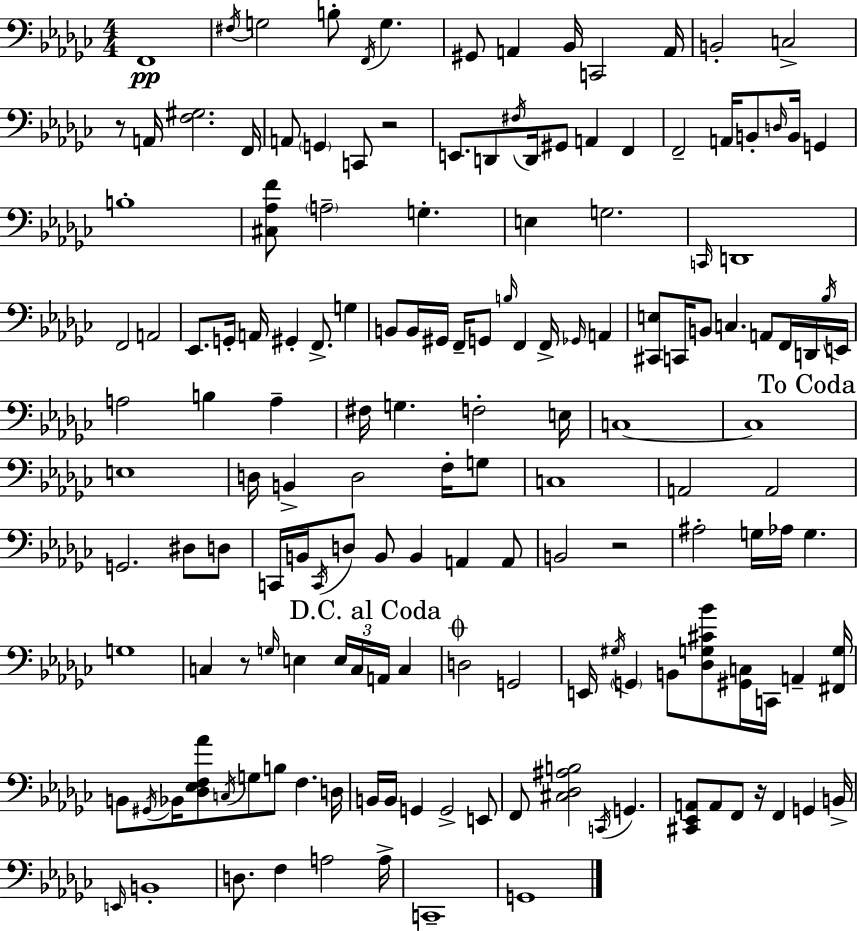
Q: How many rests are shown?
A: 5